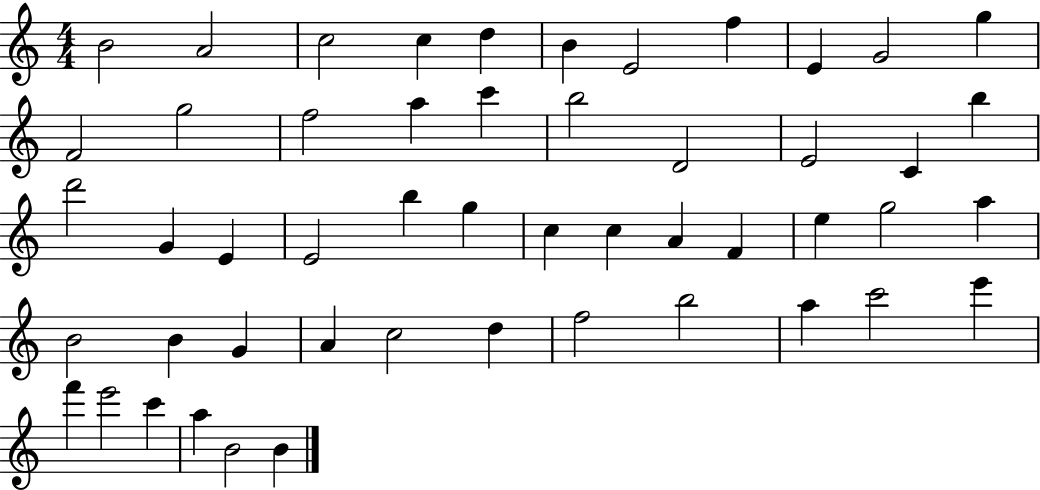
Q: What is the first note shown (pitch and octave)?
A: B4